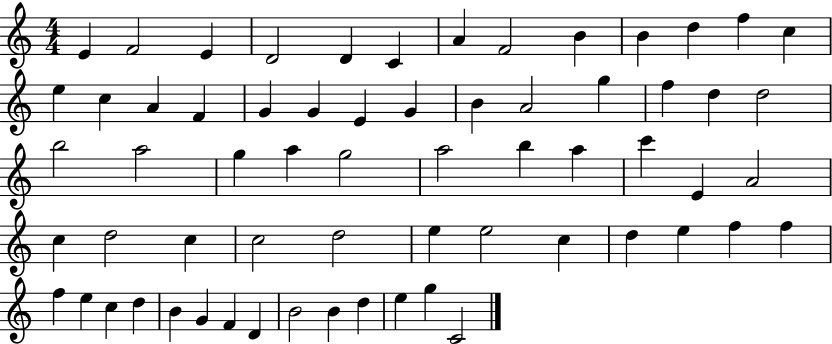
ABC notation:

X:1
T:
M:4/4
L:1/8
K:C
E2 F4 E2 | D4 D2 C2 | A2 F4 B2 | B2 d2 f2 c2 |
e2 c2 A2 F2 | G2 G2 E2 G2 | B2 A4 g2 | f2 d2 d4 |
b4 a4 | g2 a2 g4 | a4 b2 a2 | c'2 E2 A4 |
c2 d4 c2 | c4 d4 | e2 e4 c2 | d2 e2 f2 f2 |
f2 e2 c2 d2 | B2 G2 F2 D2 | B4 B2 d2 | e2 g2 C4 |]